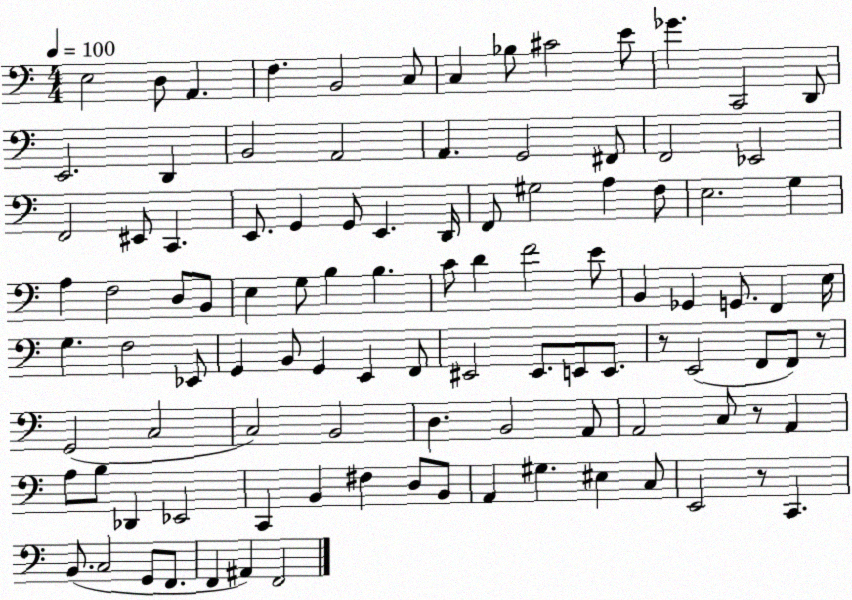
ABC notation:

X:1
T:
M:4/4
L:1/8
Q:1/4=100
K:C clef=bass
E,4 D, A,,3 | F,3 B,,4 C, | C,2 _B, ^C4 E | _G3 C,,4 D,, |
E,,6 D,,2 | B,,4 A,,4 | A,,3 G,,4 ^F,, | F,,4 _E,,4 |
F,,4 ^E,, C,,3 | E,,3/2 G,,2 G,, E,,3 D,,/2 | F,, ^G,4 A,2 F, | E,6 G,2 |
A,2 F,4 D, B,, | E,2 G, B,2 B,3 | C D2 F4 E | B,,2 _G,,2 =G,,3/2 F,,2 E,/2 |
G,3 F,4 _E,, | G,,2 B,, G,,2 E,,2 F,, | ^E,,4 ^E,,3/2 =E,, =E,,3/2 | z (E,,4 F,, F,,) z |
(G,,4 C,4 | C,4) B,,4 | D,3 B,,4 A,, | A,,4 C, z A,,2 |
A, B, _D,,2 _E,,4 | C,,2 B,,2 ^F,2 D, B,, | A,,2 ^G,3 ^E,2 C, | E,,4 z C,,3 |
(B,,3/2 C,4 G,, F,,3/2 | F,,2 ^A,,2) F,,4 |]